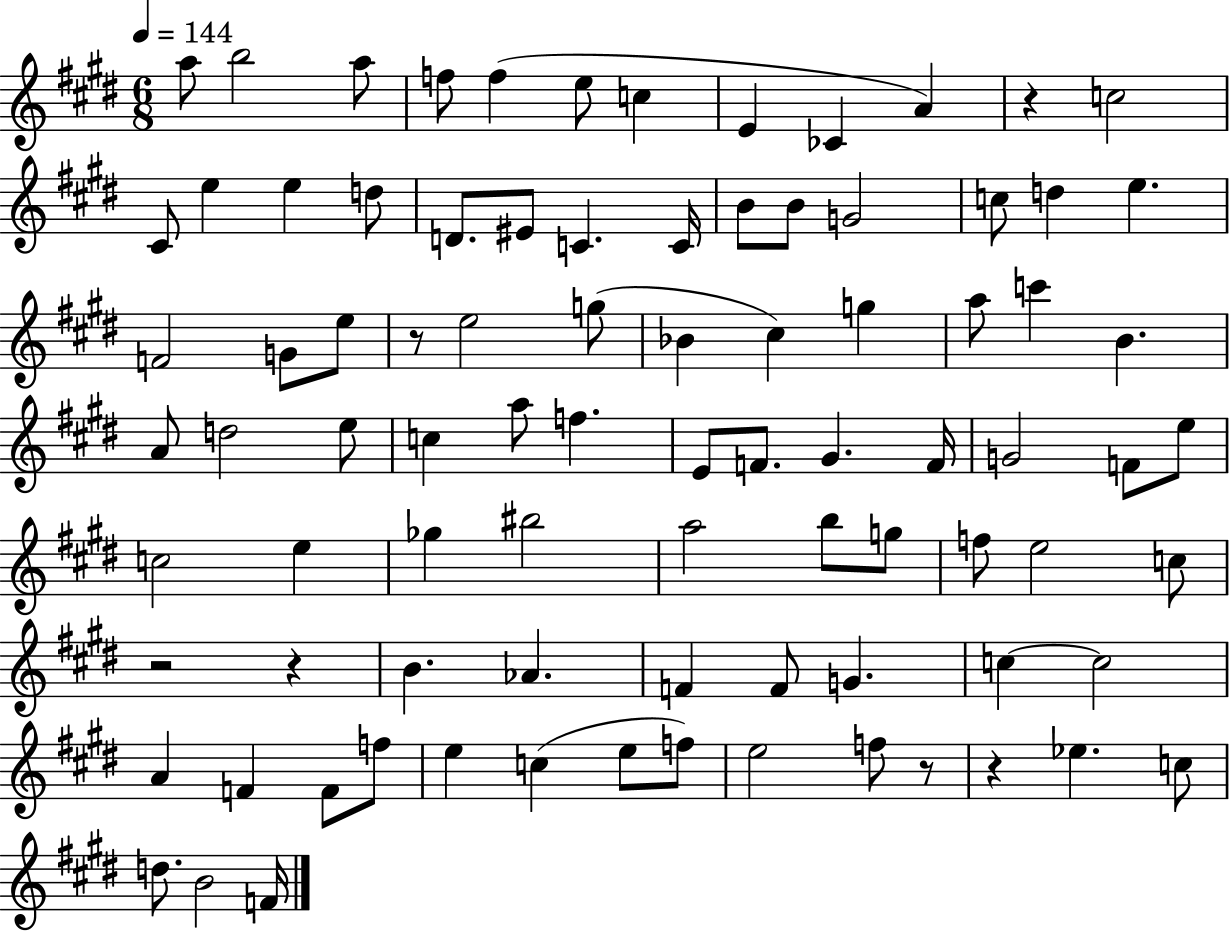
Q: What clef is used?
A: treble